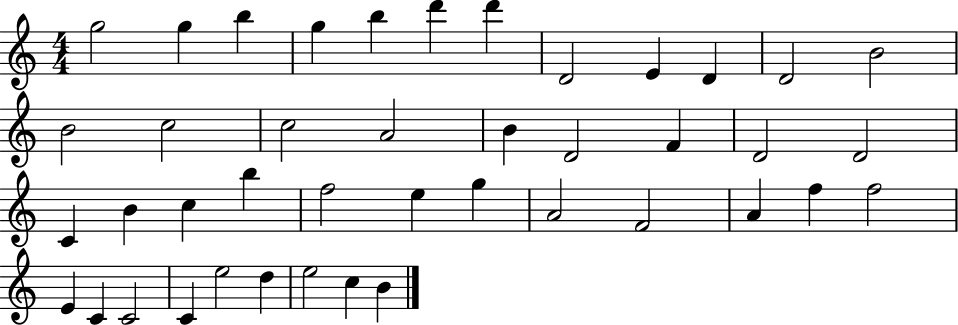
{
  \clef treble
  \numericTimeSignature
  \time 4/4
  \key c \major
  g''2 g''4 b''4 | g''4 b''4 d'''4 d'''4 | d'2 e'4 d'4 | d'2 b'2 | \break b'2 c''2 | c''2 a'2 | b'4 d'2 f'4 | d'2 d'2 | \break c'4 b'4 c''4 b''4 | f''2 e''4 g''4 | a'2 f'2 | a'4 f''4 f''2 | \break e'4 c'4 c'2 | c'4 e''2 d''4 | e''2 c''4 b'4 | \bar "|."
}